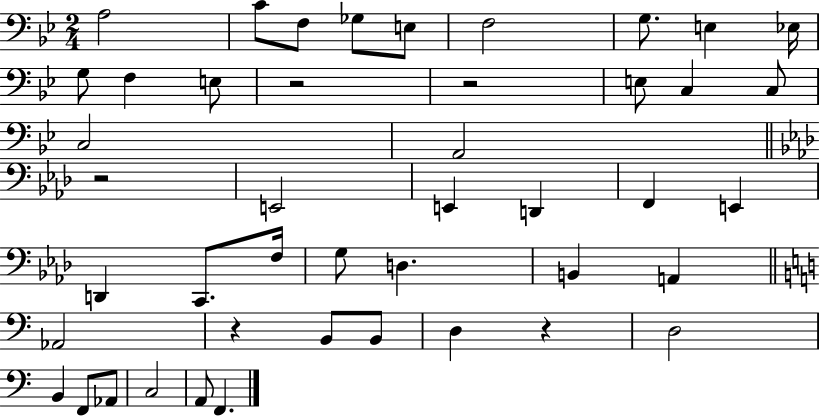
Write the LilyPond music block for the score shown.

{
  \clef bass
  \numericTimeSignature
  \time 2/4
  \key bes \major
  a2 | c'8 f8 ges8 e8 | f2 | g8. e4 ees16 | \break g8 f4 e8 | r2 | r2 | e8 c4 c8 | \break c2 | a,2 | \bar "||" \break \key f \minor r2 | e,2 | e,4 d,4 | f,4 e,4 | \break d,4 c,8. f16 | g8 d4. | b,4 a,4 | \bar "||" \break \key a \minor aes,2 | r4 b,8 b,8 | d4 r4 | d2 | \break b,4 f,8 aes,8 | c2 | a,8 f,4. | \bar "|."
}